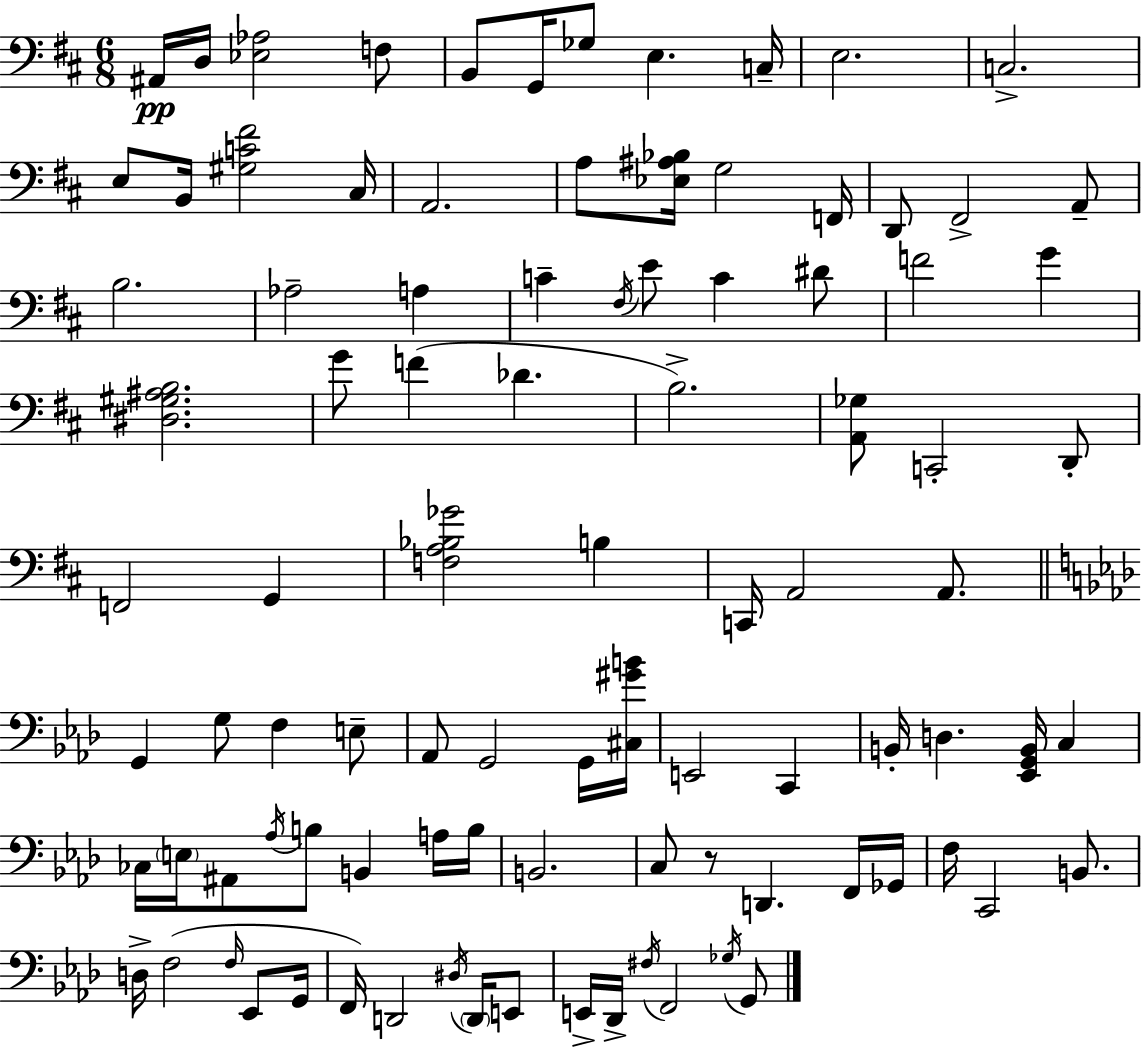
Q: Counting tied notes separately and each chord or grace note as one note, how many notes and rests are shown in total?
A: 95